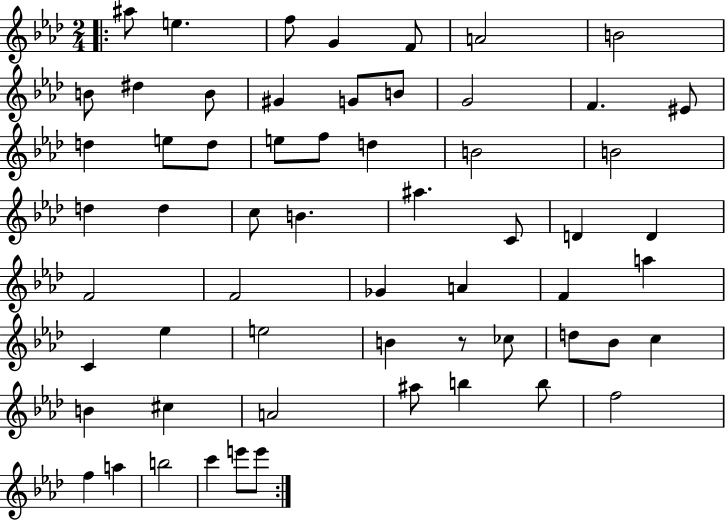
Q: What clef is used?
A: treble